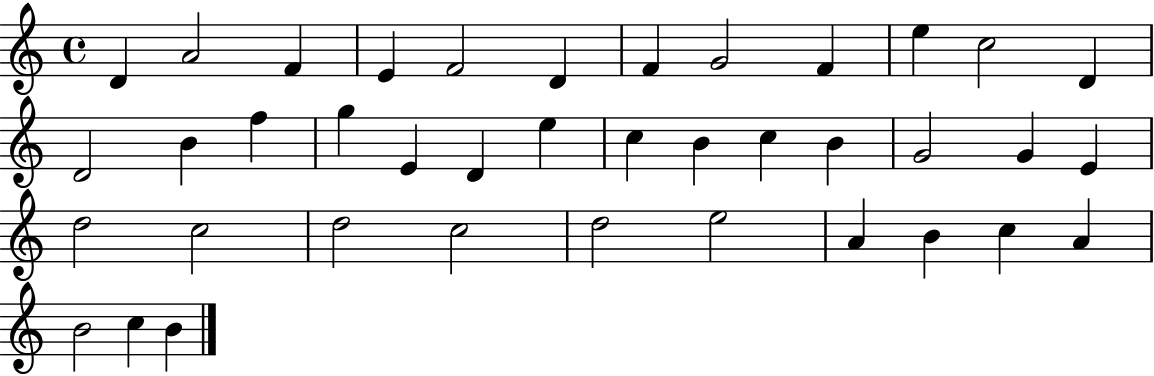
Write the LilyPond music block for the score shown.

{
  \clef treble
  \time 4/4
  \defaultTimeSignature
  \key c \major
  d'4 a'2 f'4 | e'4 f'2 d'4 | f'4 g'2 f'4 | e''4 c''2 d'4 | \break d'2 b'4 f''4 | g''4 e'4 d'4 e''4 | c''4 b'4 c''4 b'4 | g'2 g'4 e'4 | \break d''2 c''2 | d''2 c''2 | d''2 e''2 | a'4 b'4 c''4 a'4 | \break b'2 c''4 b'4 | \bar "|."
}